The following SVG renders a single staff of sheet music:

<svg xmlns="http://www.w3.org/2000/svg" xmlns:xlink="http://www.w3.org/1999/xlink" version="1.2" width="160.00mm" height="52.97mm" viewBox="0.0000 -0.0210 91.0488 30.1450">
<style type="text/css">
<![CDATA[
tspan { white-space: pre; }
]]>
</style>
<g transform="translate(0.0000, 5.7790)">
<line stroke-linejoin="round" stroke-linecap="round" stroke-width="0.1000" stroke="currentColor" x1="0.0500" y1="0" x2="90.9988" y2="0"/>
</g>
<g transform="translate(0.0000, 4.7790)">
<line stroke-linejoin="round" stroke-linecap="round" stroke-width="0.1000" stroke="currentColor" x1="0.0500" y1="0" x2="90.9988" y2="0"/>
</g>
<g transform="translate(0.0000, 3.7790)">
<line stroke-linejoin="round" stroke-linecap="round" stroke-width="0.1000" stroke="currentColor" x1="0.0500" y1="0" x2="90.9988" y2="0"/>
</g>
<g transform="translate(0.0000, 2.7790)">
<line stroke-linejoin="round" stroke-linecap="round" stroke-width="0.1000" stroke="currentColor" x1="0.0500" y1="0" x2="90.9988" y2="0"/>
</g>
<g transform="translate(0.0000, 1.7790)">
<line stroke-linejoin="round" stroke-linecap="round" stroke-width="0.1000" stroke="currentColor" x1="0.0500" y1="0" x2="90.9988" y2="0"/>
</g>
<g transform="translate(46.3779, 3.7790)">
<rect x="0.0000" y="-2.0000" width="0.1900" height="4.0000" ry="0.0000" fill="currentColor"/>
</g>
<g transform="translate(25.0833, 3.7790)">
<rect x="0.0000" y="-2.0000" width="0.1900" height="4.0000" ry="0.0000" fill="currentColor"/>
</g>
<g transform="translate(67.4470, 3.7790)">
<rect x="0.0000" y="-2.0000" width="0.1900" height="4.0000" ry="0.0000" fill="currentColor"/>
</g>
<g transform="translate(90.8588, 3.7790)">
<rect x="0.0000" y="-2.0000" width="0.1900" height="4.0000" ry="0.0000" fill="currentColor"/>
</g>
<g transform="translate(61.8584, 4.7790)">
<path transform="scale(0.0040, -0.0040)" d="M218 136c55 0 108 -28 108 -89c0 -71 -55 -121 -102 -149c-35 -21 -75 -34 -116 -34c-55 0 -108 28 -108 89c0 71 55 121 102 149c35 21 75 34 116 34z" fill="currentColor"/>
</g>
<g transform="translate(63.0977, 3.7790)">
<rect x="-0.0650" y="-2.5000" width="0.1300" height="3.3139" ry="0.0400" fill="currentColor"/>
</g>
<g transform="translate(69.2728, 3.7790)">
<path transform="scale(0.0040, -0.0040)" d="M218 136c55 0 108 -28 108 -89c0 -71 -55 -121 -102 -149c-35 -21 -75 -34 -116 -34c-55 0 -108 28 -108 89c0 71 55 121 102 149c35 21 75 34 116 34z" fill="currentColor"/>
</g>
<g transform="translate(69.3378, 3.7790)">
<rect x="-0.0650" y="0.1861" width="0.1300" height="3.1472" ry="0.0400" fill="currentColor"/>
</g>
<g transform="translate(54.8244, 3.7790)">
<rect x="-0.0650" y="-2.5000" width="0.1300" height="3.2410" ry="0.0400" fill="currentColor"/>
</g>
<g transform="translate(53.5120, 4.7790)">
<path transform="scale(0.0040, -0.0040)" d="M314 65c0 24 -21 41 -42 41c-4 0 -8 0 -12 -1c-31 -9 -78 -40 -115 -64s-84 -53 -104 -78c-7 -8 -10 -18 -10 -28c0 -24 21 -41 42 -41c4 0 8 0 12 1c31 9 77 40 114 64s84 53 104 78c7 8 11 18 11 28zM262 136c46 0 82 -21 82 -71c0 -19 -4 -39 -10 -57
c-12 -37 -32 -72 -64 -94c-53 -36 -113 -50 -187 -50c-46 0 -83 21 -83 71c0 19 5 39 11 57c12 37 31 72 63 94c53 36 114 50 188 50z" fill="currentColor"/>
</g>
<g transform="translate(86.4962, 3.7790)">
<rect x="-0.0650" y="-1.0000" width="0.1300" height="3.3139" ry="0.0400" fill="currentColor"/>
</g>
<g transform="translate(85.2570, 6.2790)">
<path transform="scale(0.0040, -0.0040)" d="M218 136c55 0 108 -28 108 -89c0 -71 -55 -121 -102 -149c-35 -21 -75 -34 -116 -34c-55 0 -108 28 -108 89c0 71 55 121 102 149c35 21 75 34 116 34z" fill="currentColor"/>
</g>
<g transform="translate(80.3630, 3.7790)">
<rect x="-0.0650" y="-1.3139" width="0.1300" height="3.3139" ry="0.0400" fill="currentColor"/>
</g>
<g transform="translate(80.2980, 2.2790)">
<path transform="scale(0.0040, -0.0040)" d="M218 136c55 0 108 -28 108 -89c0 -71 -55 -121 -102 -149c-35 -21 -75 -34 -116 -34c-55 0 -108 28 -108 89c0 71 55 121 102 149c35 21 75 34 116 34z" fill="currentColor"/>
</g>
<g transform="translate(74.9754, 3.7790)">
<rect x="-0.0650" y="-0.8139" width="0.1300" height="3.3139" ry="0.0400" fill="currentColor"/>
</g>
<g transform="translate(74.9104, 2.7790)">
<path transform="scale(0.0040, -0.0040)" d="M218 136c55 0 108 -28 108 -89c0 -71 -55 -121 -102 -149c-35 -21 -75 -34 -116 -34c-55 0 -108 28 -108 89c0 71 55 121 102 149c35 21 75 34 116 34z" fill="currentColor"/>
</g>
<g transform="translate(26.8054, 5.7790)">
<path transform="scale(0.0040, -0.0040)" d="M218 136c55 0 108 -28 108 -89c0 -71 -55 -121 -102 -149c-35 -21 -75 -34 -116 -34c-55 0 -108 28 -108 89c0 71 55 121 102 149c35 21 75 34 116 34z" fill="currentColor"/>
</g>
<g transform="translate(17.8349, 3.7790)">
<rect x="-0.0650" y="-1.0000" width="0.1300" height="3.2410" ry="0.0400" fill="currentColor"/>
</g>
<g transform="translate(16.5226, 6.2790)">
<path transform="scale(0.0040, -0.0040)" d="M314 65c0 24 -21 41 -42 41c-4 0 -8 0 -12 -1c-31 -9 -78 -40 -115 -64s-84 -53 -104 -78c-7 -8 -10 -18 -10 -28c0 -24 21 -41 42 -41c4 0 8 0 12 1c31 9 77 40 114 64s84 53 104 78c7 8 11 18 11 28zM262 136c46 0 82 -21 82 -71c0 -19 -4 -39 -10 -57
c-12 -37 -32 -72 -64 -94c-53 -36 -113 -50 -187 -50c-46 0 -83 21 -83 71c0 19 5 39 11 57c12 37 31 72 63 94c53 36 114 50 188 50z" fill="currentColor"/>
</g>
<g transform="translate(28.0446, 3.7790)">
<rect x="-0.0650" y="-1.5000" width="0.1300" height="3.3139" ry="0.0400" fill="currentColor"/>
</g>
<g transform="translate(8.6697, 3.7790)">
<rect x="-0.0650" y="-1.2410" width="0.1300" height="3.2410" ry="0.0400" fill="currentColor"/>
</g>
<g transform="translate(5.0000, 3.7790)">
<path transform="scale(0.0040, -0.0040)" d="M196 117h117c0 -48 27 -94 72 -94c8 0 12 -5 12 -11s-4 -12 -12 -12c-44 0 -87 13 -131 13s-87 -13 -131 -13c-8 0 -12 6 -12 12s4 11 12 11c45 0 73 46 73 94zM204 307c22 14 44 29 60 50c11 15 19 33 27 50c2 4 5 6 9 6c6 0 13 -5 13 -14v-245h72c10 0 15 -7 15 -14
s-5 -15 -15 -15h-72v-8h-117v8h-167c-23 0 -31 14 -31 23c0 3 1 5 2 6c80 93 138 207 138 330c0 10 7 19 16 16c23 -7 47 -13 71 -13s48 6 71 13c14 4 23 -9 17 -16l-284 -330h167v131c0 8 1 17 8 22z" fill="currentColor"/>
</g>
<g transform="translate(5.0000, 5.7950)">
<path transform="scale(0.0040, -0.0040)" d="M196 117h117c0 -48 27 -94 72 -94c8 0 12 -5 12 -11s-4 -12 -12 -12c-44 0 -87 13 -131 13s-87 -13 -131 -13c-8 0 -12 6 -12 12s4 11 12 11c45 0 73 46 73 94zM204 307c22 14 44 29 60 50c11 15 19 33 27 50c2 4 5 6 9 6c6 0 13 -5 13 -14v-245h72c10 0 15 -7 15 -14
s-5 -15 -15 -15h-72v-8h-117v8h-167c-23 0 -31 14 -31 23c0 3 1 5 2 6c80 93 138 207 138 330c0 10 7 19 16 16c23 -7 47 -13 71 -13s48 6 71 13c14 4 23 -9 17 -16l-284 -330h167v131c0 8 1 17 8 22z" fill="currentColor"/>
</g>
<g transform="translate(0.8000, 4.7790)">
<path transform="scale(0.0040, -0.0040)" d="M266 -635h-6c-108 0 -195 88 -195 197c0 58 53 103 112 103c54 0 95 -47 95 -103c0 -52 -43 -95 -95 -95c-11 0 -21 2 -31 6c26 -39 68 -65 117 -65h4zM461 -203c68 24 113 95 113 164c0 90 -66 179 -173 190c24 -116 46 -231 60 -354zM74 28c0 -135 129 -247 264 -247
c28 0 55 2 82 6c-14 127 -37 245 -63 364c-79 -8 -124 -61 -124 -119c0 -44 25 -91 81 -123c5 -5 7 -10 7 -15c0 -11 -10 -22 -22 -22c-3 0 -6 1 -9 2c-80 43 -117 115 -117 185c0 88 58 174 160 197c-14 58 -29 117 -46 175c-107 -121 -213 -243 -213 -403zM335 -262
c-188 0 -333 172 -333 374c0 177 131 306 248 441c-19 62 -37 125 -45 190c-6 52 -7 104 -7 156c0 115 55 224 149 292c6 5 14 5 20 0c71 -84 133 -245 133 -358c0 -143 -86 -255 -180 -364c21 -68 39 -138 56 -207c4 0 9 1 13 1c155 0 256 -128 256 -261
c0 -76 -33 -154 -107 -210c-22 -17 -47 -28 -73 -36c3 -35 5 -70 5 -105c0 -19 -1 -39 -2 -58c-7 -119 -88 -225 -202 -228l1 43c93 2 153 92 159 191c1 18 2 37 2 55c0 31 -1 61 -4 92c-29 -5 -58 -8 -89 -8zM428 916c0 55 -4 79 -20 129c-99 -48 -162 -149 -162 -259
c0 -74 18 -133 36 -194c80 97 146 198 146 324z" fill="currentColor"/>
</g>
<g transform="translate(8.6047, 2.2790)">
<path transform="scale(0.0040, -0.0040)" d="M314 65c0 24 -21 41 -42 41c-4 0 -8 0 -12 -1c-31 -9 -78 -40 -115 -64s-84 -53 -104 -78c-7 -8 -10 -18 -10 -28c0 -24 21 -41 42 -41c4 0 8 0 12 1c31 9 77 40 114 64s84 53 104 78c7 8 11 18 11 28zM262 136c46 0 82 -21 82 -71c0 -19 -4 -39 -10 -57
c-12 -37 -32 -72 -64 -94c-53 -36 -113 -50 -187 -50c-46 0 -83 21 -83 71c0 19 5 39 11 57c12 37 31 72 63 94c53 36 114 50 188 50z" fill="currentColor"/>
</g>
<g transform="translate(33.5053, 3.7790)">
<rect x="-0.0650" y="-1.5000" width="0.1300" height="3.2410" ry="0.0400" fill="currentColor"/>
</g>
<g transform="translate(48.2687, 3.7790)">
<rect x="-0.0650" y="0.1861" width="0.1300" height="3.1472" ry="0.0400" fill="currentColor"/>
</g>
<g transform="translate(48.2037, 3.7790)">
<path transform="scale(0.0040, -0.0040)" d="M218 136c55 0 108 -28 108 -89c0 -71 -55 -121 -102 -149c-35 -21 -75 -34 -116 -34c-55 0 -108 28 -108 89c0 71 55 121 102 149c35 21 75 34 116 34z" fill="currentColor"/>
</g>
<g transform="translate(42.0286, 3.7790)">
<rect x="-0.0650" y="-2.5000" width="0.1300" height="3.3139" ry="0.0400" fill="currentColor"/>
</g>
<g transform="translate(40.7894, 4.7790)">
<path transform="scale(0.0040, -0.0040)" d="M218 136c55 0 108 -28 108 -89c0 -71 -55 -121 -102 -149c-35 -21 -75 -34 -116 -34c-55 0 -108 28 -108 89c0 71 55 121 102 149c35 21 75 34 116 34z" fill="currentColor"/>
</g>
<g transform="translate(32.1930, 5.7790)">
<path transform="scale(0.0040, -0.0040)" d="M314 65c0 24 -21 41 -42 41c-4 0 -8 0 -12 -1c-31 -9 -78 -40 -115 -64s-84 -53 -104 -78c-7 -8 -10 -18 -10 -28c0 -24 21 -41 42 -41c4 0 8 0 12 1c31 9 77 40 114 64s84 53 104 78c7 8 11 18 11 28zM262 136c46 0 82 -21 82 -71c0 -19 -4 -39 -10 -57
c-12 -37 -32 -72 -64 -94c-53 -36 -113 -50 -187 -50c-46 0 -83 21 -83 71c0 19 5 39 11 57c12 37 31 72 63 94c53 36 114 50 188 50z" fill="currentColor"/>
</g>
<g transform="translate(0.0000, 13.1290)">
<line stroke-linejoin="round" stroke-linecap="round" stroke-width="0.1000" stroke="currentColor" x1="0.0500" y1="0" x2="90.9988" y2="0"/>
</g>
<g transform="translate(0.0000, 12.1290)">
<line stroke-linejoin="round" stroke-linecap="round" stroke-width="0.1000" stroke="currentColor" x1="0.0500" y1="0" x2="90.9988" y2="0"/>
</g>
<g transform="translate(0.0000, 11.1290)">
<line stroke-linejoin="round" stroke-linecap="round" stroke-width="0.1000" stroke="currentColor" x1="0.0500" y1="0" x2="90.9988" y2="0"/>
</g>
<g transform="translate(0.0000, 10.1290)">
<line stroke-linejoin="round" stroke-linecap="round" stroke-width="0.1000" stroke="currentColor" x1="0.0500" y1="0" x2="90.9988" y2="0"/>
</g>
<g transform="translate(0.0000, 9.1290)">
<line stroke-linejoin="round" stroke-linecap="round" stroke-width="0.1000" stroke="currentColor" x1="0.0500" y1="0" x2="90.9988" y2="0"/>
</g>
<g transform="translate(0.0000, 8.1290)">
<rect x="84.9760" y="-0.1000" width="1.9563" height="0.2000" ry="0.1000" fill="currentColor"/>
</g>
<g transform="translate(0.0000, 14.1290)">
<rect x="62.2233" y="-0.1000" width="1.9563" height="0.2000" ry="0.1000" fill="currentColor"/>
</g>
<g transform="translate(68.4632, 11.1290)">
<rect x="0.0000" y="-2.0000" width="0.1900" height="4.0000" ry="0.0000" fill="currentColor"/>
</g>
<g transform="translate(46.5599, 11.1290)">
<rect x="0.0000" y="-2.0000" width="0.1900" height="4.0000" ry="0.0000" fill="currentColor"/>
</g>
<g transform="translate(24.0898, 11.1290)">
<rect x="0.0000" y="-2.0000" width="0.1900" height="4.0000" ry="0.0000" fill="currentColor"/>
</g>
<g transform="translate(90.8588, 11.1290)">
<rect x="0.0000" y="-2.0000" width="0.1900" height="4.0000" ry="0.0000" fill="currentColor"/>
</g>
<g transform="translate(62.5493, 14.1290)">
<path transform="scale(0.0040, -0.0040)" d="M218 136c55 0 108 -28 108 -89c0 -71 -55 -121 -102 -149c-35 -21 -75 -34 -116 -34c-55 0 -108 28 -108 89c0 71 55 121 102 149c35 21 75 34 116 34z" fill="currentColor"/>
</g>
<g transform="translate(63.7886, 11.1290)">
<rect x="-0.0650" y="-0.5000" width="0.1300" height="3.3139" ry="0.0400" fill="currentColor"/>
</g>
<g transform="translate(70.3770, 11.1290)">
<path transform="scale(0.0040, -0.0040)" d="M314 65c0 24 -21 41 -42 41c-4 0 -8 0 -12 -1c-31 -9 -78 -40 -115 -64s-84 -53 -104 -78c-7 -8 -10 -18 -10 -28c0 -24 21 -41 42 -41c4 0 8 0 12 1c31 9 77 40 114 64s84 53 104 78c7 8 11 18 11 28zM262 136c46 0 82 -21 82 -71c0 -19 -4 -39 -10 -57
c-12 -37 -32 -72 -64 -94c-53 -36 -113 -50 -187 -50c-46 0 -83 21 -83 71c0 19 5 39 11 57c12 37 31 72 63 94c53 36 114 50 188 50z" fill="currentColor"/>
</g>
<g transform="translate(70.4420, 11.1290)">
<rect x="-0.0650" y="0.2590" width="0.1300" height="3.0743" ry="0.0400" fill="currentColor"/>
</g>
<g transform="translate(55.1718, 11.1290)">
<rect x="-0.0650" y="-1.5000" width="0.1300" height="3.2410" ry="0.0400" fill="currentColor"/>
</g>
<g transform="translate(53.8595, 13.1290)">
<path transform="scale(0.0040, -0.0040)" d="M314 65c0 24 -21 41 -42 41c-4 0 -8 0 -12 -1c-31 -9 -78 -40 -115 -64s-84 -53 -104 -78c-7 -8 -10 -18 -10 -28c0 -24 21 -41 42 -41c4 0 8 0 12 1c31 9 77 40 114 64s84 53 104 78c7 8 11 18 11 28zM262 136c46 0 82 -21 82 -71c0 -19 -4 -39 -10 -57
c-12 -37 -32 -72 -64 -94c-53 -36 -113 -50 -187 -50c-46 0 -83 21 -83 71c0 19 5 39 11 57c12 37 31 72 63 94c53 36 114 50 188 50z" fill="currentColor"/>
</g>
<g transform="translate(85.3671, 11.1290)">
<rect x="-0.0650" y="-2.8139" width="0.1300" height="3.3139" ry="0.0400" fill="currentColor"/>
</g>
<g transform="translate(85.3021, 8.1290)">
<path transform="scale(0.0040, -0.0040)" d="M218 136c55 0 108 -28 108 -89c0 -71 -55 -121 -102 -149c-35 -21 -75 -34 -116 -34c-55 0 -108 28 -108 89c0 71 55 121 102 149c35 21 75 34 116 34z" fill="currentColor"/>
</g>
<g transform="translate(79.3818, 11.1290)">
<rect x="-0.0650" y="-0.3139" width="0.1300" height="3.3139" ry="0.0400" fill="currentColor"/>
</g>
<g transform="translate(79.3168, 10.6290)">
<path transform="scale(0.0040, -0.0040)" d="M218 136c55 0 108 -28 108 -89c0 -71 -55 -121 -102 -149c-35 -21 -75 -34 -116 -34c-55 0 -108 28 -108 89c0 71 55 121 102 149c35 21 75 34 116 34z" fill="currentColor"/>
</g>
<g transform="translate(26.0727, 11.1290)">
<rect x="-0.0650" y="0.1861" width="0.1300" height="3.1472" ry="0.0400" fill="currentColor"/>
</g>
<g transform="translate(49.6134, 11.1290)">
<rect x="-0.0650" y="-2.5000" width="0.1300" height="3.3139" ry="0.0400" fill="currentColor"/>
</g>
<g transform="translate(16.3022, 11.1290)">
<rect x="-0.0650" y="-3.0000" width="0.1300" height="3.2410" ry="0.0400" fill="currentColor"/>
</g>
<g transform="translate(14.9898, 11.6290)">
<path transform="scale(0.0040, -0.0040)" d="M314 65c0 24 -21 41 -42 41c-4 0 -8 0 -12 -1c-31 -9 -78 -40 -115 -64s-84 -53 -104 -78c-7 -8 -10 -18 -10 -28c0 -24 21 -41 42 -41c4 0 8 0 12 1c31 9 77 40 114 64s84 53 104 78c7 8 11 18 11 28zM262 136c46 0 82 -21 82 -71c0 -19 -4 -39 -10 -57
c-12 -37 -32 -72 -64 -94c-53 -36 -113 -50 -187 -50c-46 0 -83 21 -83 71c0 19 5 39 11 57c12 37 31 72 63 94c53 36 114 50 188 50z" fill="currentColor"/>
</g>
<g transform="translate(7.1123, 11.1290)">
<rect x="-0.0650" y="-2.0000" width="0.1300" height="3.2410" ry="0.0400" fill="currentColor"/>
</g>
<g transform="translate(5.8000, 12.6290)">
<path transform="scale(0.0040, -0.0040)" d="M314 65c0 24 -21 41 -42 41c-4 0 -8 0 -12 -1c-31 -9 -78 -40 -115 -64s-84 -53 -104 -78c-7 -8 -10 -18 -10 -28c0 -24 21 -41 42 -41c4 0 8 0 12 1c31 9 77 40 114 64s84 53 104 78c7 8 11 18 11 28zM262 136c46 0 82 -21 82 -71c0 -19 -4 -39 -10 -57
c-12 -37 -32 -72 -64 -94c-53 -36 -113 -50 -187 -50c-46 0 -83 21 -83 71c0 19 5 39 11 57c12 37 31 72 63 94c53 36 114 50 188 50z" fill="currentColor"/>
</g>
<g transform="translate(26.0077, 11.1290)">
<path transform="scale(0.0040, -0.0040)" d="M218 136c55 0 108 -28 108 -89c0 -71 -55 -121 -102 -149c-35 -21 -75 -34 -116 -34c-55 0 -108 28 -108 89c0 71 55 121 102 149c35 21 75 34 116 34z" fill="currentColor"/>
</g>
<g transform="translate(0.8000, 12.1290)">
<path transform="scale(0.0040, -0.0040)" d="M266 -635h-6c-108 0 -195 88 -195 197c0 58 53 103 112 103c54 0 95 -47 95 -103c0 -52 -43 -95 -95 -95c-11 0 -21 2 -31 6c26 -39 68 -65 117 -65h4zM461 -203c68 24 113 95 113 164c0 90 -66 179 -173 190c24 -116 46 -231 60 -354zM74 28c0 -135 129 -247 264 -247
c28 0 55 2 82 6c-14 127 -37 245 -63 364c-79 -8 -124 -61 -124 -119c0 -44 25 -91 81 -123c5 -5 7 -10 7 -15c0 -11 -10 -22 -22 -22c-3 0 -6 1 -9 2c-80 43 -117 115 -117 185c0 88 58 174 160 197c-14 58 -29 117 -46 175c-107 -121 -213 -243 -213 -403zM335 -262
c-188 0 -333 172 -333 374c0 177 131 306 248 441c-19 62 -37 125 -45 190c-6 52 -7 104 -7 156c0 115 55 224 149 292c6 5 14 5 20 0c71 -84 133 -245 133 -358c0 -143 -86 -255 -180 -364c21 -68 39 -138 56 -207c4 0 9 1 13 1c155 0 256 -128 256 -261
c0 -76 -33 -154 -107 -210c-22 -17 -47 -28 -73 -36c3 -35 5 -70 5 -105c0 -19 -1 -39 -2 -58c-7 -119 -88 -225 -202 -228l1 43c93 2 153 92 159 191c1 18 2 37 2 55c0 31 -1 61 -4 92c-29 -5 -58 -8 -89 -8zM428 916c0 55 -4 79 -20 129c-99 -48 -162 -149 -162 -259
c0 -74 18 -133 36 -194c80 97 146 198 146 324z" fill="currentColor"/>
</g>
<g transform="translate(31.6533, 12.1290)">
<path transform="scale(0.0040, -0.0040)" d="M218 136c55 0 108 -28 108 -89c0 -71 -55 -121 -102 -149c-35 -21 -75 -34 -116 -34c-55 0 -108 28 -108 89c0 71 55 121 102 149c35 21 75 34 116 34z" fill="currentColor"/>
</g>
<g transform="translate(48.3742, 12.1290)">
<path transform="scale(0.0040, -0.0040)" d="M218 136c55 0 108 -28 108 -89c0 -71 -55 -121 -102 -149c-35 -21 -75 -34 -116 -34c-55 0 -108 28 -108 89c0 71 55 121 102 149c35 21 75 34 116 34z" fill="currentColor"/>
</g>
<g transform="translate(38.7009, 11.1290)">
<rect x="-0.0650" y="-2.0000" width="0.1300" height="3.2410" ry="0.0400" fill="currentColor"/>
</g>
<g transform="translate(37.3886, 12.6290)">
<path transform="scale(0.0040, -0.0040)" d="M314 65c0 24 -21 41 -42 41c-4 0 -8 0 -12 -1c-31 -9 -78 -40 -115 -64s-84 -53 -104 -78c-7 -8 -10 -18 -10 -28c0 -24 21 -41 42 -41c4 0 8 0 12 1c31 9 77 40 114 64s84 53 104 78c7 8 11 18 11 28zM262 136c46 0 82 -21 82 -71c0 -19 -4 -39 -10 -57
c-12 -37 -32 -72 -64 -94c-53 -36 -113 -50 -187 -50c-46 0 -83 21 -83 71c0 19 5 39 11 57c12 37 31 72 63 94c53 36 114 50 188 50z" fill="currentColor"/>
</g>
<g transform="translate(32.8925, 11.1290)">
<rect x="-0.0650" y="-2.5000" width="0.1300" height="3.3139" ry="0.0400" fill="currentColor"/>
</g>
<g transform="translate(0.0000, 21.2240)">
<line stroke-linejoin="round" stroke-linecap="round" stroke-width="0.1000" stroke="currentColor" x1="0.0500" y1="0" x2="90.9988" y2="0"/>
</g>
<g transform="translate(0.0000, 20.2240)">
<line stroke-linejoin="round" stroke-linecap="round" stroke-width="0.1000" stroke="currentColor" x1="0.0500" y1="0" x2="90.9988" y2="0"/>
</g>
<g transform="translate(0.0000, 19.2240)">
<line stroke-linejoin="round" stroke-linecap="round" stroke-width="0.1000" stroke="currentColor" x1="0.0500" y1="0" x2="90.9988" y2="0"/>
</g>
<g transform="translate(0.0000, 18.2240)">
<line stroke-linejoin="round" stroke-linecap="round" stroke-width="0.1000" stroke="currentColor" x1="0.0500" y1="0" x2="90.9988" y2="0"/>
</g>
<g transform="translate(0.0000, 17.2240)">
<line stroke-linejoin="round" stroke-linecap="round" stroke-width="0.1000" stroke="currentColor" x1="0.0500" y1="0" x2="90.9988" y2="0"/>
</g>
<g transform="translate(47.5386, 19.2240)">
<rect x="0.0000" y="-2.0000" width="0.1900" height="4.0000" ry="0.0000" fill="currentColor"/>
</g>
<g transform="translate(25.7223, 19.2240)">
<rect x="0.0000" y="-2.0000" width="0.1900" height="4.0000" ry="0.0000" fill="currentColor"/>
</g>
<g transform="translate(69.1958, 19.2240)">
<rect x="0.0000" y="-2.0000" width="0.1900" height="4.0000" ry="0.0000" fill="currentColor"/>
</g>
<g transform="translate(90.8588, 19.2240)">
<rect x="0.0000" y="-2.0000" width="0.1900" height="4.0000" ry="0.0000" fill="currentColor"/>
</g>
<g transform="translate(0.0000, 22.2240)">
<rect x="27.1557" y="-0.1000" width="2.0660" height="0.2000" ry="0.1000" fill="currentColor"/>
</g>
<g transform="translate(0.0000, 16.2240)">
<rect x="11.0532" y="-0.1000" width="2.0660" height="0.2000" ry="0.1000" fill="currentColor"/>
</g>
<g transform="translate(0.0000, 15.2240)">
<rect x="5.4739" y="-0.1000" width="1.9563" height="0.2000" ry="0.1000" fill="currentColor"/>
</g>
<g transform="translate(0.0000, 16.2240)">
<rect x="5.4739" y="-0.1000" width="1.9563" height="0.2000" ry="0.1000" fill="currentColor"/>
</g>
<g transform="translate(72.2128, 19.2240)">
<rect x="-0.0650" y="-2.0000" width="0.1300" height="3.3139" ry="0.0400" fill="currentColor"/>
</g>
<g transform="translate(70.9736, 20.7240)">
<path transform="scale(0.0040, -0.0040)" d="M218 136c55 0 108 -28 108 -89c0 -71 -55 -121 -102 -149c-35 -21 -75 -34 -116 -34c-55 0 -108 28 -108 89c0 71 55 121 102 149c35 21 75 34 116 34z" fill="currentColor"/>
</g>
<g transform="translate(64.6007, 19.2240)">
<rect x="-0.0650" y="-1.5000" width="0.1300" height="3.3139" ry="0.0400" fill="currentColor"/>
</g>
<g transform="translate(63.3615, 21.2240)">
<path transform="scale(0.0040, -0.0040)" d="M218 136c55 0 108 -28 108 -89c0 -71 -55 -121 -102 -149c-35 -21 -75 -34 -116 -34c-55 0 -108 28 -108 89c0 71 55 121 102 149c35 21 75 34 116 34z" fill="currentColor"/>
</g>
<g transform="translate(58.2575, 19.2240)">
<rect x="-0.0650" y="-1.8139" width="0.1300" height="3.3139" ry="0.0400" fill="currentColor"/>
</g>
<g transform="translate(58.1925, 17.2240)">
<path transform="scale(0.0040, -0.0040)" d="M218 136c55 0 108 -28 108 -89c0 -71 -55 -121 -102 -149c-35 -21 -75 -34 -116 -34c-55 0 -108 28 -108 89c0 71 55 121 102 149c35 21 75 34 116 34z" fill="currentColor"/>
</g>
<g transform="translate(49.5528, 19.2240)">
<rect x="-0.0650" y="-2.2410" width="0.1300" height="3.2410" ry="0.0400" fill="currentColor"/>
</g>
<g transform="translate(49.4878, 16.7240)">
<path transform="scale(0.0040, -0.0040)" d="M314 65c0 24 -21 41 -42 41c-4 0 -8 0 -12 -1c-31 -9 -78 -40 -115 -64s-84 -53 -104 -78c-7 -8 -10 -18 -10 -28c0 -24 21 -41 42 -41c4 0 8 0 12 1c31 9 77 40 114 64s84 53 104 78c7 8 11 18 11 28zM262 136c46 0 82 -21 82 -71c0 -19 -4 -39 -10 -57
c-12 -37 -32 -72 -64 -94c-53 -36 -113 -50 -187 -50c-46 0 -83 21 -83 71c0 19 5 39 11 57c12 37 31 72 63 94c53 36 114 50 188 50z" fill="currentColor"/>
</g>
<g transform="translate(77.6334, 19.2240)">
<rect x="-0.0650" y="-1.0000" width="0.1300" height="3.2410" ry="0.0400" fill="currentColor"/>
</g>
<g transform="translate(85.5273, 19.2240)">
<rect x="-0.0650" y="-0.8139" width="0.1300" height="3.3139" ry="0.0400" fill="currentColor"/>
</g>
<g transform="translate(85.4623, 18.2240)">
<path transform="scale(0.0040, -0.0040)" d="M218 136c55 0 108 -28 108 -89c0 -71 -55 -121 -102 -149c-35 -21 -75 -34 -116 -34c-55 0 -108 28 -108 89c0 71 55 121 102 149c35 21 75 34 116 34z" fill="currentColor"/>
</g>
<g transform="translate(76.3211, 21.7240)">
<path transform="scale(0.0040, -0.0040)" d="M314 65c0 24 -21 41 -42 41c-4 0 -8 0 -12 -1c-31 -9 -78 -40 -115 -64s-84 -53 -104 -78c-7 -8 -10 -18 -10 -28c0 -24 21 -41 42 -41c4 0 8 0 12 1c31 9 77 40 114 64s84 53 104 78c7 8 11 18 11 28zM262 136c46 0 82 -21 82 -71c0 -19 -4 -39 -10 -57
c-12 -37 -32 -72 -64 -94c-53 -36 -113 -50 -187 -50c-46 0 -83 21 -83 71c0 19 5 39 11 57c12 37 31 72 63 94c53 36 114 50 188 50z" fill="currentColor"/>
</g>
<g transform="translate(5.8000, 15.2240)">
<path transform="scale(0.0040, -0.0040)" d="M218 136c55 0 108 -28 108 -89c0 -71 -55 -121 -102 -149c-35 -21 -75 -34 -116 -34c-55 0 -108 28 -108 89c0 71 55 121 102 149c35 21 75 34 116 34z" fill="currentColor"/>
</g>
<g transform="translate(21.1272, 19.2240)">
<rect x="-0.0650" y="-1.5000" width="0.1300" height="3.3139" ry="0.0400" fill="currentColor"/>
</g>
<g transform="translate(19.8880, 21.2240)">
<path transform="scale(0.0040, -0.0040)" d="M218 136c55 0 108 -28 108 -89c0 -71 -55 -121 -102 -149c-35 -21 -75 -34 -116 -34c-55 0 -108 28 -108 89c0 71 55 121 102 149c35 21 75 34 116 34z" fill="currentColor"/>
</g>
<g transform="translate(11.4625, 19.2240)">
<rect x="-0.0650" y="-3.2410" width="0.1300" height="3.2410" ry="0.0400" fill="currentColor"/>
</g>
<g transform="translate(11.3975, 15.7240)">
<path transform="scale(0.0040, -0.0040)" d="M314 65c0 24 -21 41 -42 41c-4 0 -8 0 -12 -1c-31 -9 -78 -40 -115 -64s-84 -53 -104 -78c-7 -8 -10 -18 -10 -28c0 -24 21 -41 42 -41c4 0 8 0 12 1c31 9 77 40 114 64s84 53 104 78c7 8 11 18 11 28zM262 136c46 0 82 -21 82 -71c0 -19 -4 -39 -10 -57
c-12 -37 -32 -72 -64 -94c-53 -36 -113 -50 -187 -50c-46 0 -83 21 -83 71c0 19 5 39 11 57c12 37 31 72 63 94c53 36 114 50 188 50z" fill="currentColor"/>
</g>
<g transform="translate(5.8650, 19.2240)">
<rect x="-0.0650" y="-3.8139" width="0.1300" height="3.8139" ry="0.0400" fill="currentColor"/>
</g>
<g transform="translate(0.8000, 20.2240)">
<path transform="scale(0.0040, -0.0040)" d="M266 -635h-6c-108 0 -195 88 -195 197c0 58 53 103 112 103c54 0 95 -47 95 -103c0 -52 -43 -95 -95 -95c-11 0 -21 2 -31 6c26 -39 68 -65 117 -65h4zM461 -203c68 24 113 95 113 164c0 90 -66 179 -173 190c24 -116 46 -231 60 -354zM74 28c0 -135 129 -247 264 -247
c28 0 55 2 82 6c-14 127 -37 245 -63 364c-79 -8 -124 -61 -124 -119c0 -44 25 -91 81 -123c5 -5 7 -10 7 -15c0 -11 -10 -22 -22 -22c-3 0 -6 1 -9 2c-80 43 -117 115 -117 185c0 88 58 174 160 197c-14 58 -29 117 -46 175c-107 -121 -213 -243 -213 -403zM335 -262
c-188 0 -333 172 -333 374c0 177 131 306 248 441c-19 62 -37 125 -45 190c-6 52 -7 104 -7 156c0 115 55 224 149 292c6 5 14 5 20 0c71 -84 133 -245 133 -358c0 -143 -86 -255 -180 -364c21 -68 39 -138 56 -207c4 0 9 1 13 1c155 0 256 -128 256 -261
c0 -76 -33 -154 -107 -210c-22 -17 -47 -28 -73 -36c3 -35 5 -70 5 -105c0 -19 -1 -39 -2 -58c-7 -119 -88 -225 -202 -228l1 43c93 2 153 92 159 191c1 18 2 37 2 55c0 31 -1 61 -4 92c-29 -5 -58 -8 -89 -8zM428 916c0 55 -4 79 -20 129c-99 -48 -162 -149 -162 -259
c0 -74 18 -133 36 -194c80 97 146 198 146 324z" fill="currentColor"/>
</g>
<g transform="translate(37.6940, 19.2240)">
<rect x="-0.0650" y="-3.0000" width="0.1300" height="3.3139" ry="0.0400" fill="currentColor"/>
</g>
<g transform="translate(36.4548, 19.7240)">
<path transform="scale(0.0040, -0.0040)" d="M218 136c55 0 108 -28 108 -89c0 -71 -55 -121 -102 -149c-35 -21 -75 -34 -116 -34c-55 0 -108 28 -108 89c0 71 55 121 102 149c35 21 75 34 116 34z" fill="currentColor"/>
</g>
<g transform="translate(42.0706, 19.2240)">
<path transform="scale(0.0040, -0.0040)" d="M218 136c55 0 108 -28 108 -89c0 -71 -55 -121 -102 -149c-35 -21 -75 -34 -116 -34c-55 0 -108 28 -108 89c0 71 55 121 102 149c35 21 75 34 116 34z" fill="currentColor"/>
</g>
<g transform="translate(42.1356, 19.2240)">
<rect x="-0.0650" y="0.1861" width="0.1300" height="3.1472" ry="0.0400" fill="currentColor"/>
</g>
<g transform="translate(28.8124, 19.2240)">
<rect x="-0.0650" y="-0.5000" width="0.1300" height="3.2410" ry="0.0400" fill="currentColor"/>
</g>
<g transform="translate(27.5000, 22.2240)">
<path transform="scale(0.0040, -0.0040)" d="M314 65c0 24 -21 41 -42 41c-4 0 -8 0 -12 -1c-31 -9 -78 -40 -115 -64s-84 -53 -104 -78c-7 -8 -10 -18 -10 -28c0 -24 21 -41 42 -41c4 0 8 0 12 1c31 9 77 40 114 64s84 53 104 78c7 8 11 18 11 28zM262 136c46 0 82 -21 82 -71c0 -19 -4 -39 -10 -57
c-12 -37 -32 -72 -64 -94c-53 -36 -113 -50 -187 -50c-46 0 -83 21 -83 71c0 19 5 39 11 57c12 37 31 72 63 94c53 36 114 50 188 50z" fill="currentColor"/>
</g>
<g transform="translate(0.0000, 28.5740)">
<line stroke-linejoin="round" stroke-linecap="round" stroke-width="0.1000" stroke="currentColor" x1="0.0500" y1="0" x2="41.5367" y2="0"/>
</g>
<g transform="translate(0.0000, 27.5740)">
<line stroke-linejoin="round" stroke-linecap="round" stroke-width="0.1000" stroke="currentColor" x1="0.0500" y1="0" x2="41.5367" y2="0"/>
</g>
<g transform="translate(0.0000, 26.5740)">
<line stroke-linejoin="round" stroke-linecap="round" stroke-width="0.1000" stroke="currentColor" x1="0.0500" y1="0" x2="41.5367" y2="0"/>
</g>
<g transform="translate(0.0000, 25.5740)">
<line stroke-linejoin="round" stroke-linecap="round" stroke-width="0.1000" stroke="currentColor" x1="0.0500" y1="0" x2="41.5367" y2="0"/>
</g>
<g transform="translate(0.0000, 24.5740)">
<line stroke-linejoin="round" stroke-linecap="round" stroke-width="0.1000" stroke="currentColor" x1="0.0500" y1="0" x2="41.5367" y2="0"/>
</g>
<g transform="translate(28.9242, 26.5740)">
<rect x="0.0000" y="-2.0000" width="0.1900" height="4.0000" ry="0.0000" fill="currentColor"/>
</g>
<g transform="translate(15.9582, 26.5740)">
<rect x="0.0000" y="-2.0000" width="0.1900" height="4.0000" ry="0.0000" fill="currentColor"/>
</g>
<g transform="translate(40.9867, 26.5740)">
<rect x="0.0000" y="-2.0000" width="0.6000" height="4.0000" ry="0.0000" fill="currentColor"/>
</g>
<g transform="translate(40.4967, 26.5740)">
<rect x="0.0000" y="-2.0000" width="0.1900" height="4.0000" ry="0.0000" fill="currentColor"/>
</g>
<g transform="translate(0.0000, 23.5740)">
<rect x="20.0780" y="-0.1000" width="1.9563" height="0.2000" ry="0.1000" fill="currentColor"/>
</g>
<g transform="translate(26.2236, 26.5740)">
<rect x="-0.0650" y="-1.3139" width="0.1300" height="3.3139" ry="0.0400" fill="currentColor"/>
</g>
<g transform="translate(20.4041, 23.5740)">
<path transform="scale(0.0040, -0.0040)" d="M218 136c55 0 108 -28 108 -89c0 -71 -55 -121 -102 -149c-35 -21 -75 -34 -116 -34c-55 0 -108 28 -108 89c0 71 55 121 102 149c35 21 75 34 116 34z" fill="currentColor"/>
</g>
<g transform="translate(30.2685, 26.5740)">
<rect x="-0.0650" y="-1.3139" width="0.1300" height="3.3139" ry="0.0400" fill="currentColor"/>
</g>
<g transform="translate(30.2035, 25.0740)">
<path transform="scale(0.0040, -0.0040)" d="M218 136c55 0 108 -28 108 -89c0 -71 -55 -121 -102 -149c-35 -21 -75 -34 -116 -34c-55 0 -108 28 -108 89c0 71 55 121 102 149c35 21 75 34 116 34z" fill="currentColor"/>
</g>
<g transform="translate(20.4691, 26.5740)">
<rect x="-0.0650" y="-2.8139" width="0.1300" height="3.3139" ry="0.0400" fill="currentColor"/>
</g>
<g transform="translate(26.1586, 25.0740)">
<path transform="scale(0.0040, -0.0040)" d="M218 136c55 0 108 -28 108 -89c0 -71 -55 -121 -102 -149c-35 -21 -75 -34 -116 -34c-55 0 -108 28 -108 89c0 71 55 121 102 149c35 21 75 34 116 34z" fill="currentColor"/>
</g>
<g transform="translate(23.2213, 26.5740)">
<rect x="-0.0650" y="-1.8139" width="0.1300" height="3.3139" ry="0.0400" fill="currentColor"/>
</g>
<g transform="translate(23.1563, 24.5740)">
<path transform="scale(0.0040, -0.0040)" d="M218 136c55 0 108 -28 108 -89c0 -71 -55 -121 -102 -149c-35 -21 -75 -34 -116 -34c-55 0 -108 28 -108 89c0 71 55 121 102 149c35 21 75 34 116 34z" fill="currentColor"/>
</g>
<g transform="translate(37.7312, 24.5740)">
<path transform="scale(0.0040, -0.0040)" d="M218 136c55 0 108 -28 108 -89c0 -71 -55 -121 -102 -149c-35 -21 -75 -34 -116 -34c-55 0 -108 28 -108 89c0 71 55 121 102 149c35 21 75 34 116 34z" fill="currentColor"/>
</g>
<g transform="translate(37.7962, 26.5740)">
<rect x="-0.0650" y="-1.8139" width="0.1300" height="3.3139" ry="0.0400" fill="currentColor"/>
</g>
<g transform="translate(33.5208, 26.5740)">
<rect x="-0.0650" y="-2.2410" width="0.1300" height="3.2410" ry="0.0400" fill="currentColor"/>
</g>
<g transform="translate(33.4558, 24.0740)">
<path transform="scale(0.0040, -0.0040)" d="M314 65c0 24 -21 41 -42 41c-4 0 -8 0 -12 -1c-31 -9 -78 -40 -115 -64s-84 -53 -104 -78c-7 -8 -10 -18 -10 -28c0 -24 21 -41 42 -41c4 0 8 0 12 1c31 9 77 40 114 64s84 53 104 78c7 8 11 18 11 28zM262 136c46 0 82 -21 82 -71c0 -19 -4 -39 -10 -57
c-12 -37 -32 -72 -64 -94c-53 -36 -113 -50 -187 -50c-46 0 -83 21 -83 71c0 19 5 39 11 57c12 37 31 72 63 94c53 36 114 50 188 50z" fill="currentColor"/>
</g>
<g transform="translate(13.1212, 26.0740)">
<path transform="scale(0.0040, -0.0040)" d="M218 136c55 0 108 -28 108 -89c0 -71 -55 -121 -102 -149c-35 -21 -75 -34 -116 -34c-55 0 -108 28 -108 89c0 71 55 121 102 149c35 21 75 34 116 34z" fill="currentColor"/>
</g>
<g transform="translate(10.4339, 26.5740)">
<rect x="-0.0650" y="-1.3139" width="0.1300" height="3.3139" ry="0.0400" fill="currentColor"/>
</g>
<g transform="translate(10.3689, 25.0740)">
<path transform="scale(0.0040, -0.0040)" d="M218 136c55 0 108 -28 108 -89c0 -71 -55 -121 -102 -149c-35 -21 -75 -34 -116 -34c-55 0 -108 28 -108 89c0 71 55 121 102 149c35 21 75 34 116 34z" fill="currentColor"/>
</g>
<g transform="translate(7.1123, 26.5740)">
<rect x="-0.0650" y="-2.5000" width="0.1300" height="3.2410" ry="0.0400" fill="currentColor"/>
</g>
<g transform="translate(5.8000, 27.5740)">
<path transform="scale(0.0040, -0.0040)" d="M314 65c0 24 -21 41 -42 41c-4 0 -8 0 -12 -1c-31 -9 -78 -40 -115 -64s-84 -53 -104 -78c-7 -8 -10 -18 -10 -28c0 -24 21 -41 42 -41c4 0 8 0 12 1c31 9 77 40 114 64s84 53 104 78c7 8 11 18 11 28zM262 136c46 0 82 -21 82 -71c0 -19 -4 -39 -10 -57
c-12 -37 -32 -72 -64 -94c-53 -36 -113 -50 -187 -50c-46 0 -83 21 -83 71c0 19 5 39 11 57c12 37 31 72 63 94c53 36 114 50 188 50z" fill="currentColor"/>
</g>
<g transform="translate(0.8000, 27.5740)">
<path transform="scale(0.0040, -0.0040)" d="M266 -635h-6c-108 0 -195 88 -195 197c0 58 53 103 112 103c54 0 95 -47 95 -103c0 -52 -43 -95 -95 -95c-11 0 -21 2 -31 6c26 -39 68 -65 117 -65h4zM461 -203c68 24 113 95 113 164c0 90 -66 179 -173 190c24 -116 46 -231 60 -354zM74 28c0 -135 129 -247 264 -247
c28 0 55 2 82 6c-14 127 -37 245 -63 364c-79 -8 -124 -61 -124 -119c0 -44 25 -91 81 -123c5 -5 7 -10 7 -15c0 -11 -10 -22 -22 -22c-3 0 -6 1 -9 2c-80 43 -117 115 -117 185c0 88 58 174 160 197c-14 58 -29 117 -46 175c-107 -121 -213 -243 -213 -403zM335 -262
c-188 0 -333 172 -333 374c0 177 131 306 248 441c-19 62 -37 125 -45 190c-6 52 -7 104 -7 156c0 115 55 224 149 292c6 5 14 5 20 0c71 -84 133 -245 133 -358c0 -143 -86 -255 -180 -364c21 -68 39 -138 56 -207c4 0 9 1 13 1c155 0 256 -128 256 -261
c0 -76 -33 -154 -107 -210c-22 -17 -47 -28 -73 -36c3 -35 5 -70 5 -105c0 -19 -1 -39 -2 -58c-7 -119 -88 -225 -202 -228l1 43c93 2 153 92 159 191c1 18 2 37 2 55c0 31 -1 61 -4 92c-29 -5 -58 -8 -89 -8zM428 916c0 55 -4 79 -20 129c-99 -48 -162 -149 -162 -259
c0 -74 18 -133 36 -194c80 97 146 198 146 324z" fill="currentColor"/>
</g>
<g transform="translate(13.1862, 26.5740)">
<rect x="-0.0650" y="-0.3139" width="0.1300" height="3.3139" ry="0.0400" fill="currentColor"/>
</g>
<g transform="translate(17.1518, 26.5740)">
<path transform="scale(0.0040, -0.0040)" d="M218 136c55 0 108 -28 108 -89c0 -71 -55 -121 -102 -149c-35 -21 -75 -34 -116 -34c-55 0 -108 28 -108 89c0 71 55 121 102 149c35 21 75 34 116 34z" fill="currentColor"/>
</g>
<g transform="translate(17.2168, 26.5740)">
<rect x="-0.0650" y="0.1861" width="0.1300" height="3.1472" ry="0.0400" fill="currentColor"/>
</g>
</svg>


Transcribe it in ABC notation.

X:1
T:
M:4/4
L:1/8
K:C
e4 D4 | E2 E4 G2 | B2 G4 G2 | B2 d2 e2 D2 |
F4 A4 | B2 G2 F4 | G2 E4 C2 | B4 c2 a2 |
c'2 b4 E2 | C4 A2 B2 | g4 f2 E2 | F2 D4 d2 |
G4 e2 c2 | B2 a2 f2 e2 | e2 g4 f2 |]